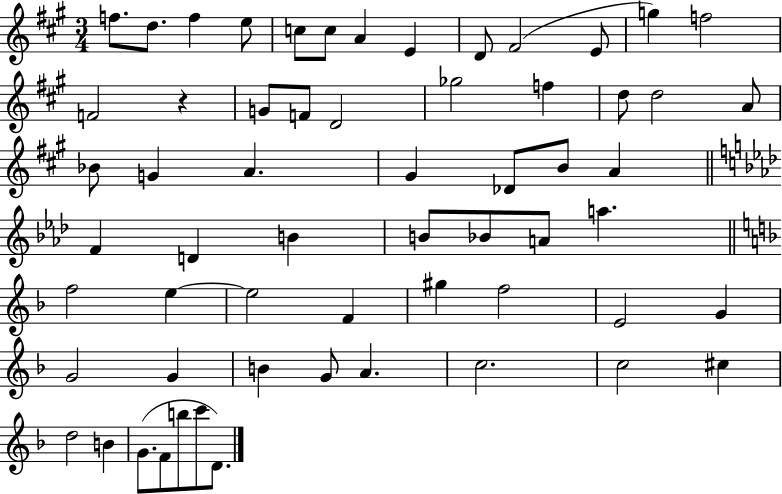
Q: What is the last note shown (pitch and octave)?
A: D4